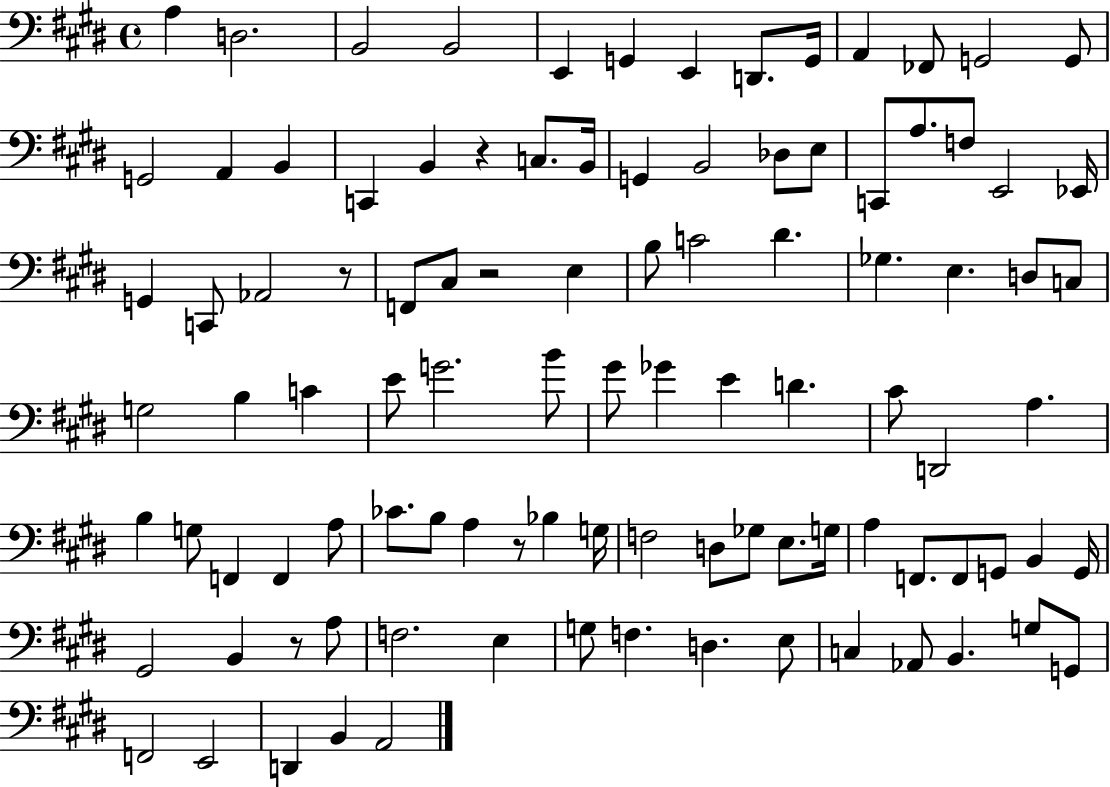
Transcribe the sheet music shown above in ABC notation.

X:1
T:
M:C
L:1/8
K:E clef=bass
A,2 =D,6 | B,,4 B,,4 | E,,2 =G,,2 E,,2 =D,,3/2 =G,,/2 | A,,2 _F,, =G,,4 =G,, |
=G,,4 A,,2 B,,2 | =C,,2 B,,2 z2 =C,3/2 B,,/2 | =G,,2 B,,4 _D, E, | =C,, A,3/2 =F, E,,4 _E,,/2 |
=G,,2 =C,, _A,,4 z | =F,, C, z4 E,2 | B, =C4 D3 | _G,3 E,3 =D, =C, |
=G,4 B,2 =C2 | E =G6 B | G _G2 E2 =D3 | C =D,,4 A,3 |
B,2 =G, =F,,2 =F,,2 A, | _C3/2 B, A,2 z _B,2 =G,/2 | =F,4 =D, _G, E,3/2 =G,/2 | A,2 =F,,3/2 =F,, =G,, B,,2 =G,,/2 |
G,,4 B,,2 z A, | =F,6 E,2 | =G, =F,3 =D,3 E, | =C,2 _A,, B,,3 =G, =G,, |
=F,,4 E,,4 | =D,,2 B,,2 A,,4 |]